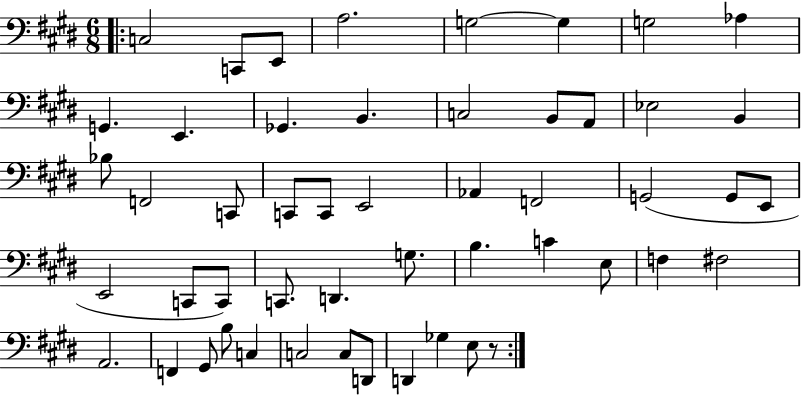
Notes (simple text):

C3/h C2/e E2/e A3/h. G3/h G3/q G3/h Ab3/q G2/q. E2/q. Gb2/q. B2/q. C3/h B2/e A2/e Eb3/h B2/q Bb3/e F2/h C2/e C2/e C2/e E2/h Ab2/q F2/h G2/h G2/e E2/e E2/h C2/e C2/e C2/e. D2/q. G3/e. B3/q. C4/q E3/e F3/q F#3/h A2/h. F2/q G#2/e B3/e C3/q C3/h C3/e D2/e D2/q Gb3/q E3/e R/e